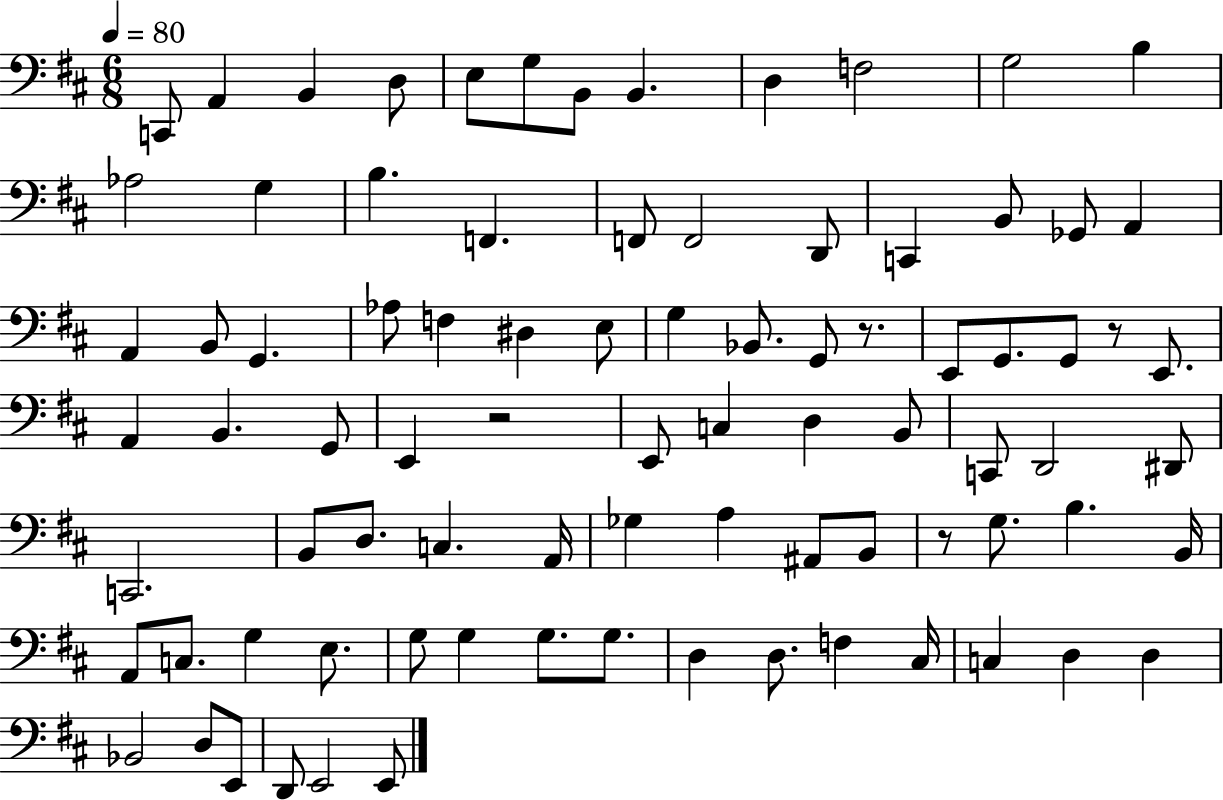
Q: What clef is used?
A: bass